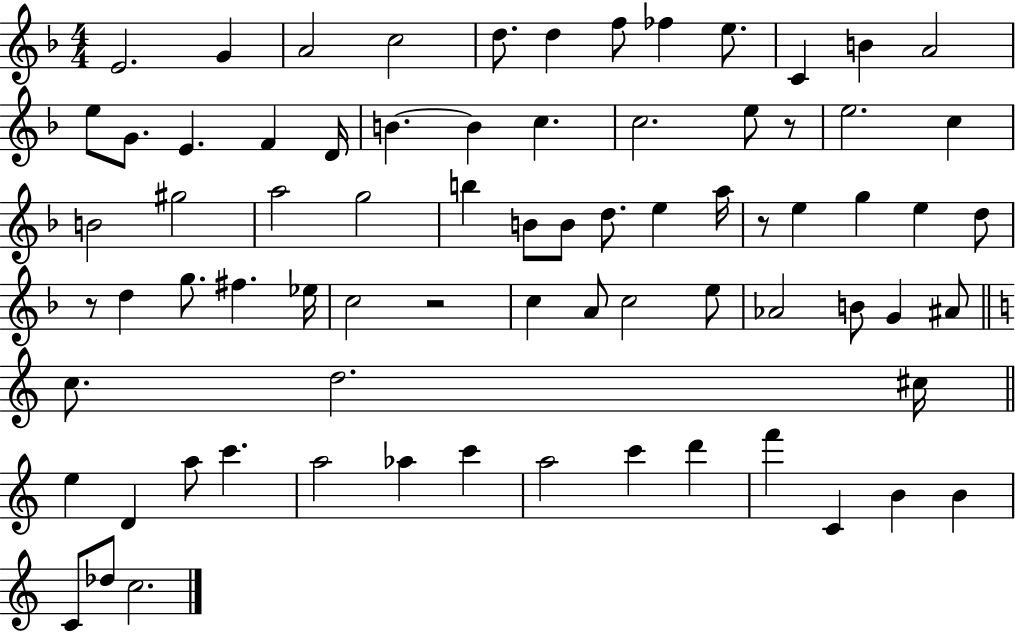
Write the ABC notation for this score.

X:1
T:
M:4/4
L:1/8
K:F
E6 G2 | A4 c4 | d3/2 d2 f _f2 e3/2 | C2 =B2 A4 |
e G3/2 E3 F2 D/2 | =B3- =B2 c3 | c6 e z | e6 c2 |
=B4 ^g4 | a4 g4 | =b2 =B =B d3/2 e2 a/2 | z e2 g2 e2 d |
z d2 g3/2 ^f3 _e/2 | c4 z4 | c2 A c4 e | _A4 =B G2 ^A ||
K:C
c3/2 d6 ^c/2 ||
K:Am
e2 D2 a c'3 | a4 _a2 c'2 | a4 c'2 d'2 | f'2 C2 B2 B2 |
C _d c6 |]